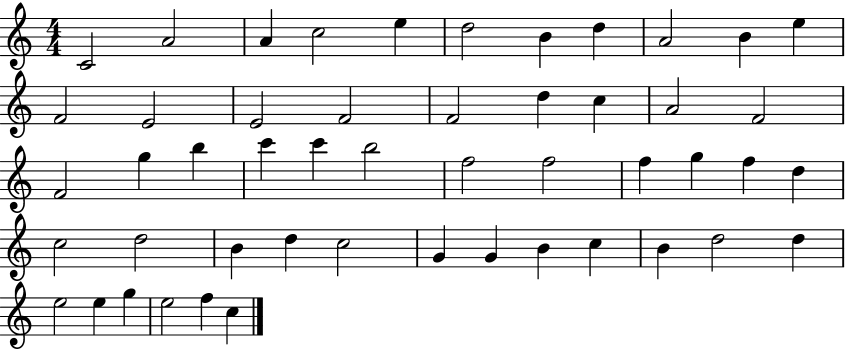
{
  \clef treble
  \numericTimeSignature
  \time 4/4
  \key c \major
  c'2 a'2 | a'4 c''2 e''4 | d''2 b'4 d''4 | a'2 b'4 e''4 | \break f'2 e'2 | e'2 f'2 | f'2 d''4 c''4 | a'2 f'2 | \break f'2 g''4 b''4 | c'''4 c'''4 b''2 | f''2 f''2 | f''4 g''4 f''4 d''4 | \break c''2 d''2 | b'4 d''4 c''2 | g'4 g'4 b'4 c''4 | b'4 d''2 d''4 | \break e''2 e''4 g''4 | e''2 f''4 c''4 | \bar "|."
}